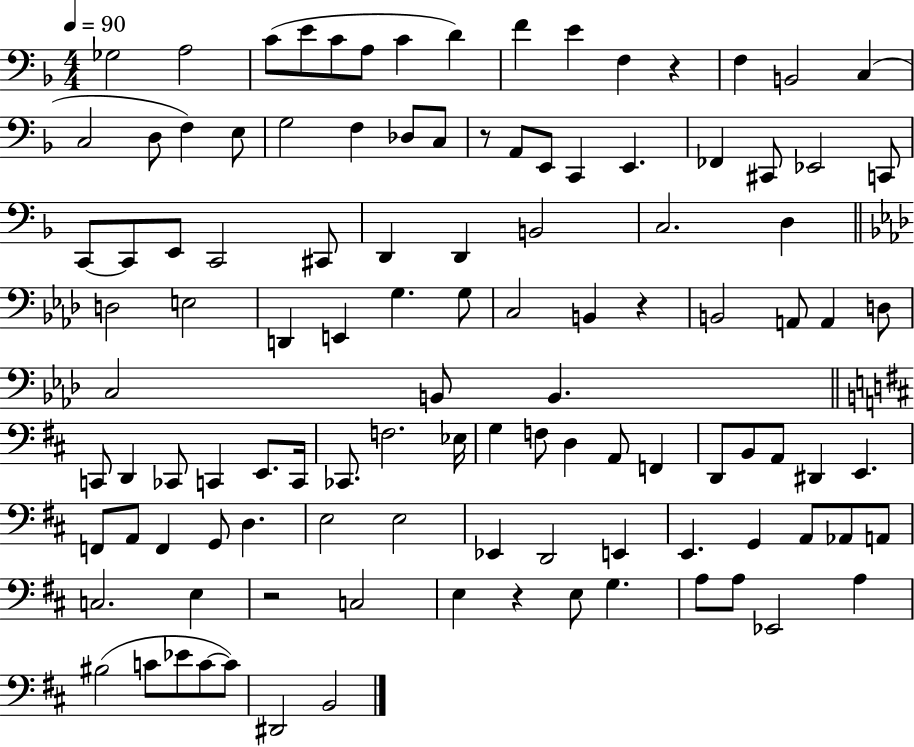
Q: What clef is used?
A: bass